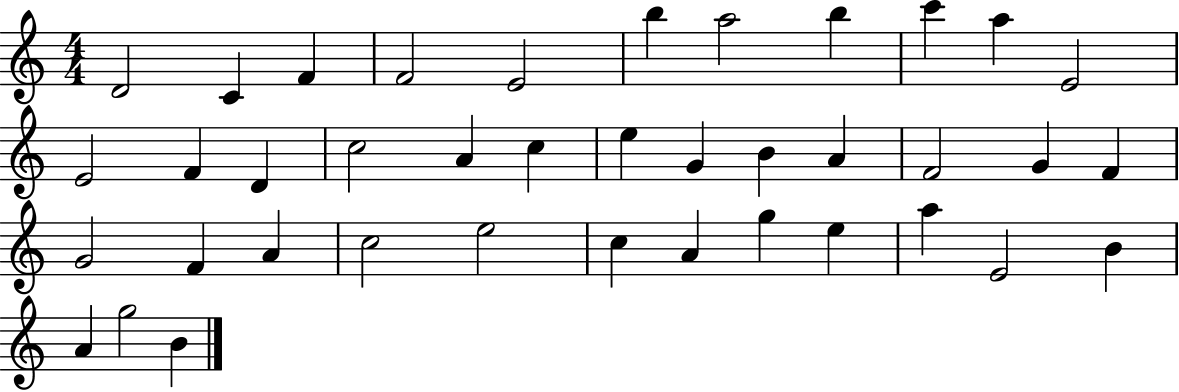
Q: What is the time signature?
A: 4/4